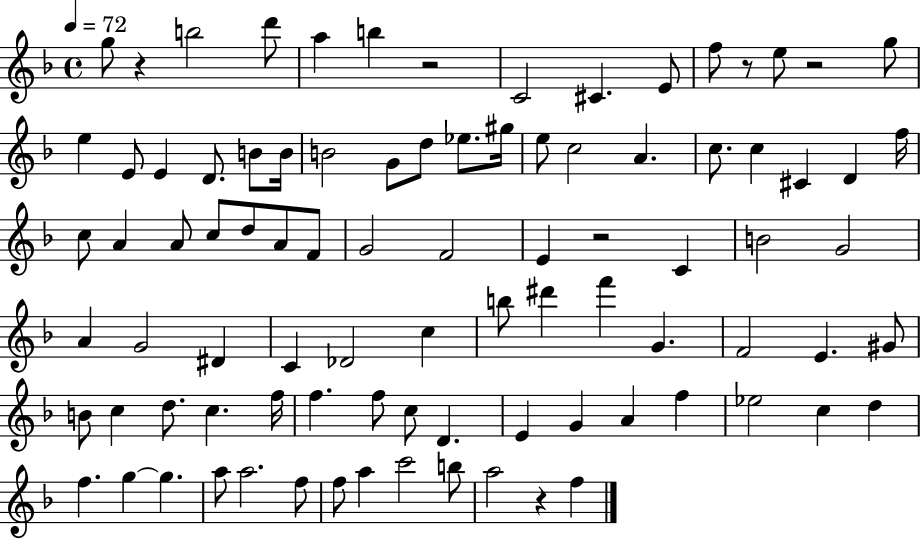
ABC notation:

X:1
T:
M:C
L:1/8
Q:1/4=72
K:F
g z2 =b4 d' | a2 =b2 z4 | C4 ^C3 E | f z e z4 g |
e2 E E2 D3/2 =B =B/2 | =B4 G d _e3/2 ^g/2 | e c4 A3 | c3/2 c2 ^C2 D2 f/2 |
c A2 A c d A F | G4 F4 | E2 z4 C2 | =B4 G4 |
A2 G4 ^D2 | C2 _D4 c2 | =b ^d'2 f'2 G3 | F4 E3 ^G |
=B c2 d3/2 c3 f/2 | f3 f c D3 | E2 G2 A2 f2 | _e4 c2 d2 |
f3 g2- g3 | a a6 f | f a2 c'4 =b | a4 z2 f2 |]